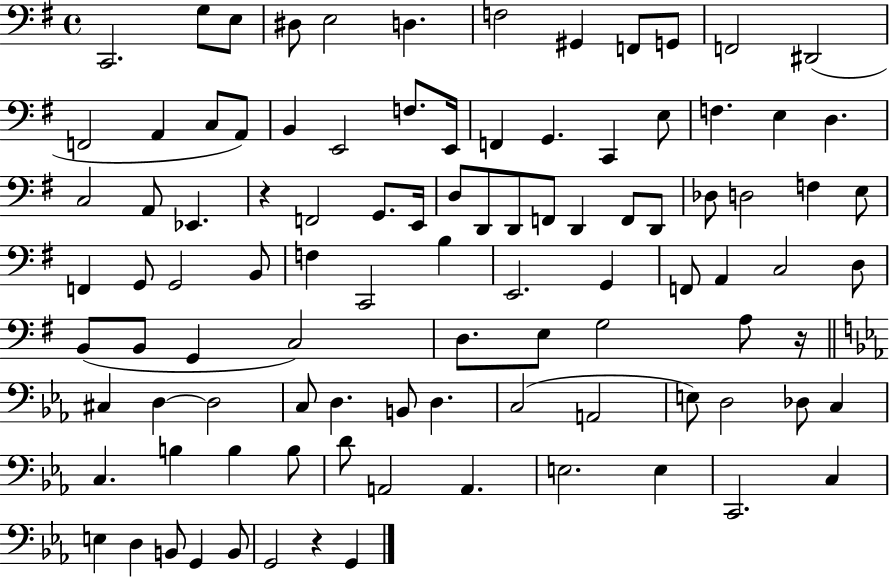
X:1
T:
M:C
L:1/8
K:G clef=bass
C,,6 G, E, | ^D, E,4 =D,3 | =F,4 ^G,,2 =F,, =G,, | =F,,4 (^D,,4 |
=F,,4 A,,2 C, A,,) | B,,2 E,,4 =F,3/2 E,,/2 | =F,,2 G,,3 C,,2 E, | =F,3 E,2 D,3 |
C,4 A,, _E,,3 | z2 =F,,4 G,,3/2 E,,/2 | D, D,, D,, =F,, D,,2 =F,, D,, | _D, =D,4 =F,2 E, |
=F,,2 G,, G,,4 B,, | =F,2 C,,4 B,2 | E,,6 G,,2 | =F,, A,,2 C,4 D, |
(B,, B,, G,,2 C,4) | D,3/2 E, G,4 A, z/2 ||
K:Eb clef=bass
^C,2 D,2- D,4 | C, D,3 =B,, D,3 | (C,4 =A,,4 | =E,) D,4 _D, C,2 |
C,3 =B,2 =B,2 =B, | D =A,,4 =A,,3 | =E,6 =E,2 | C,,6 C,2 |
=E,2 D,2 =B,, G,,2 =B,, | G,,4 z2 G,,2 |]